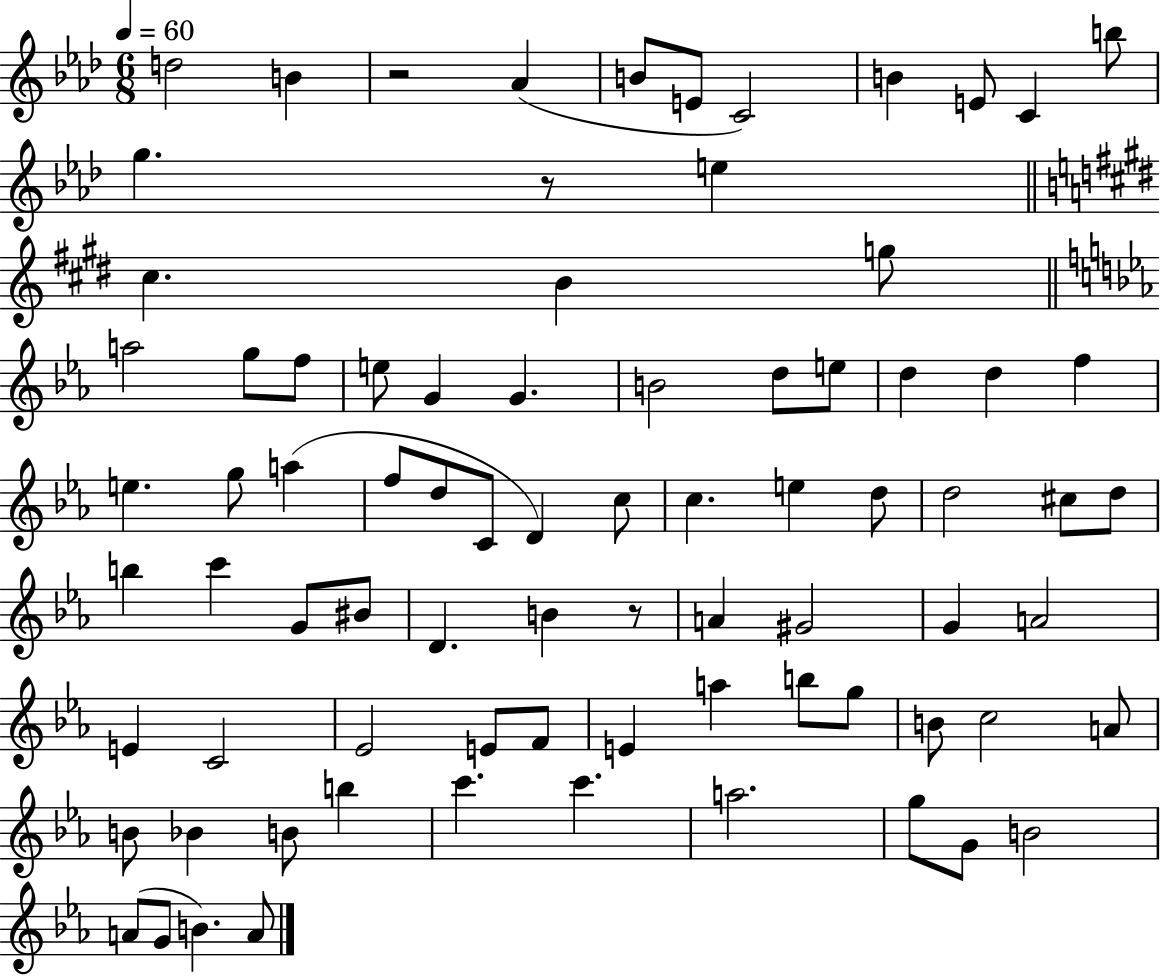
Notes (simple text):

D5/h B4/q R/h Ab4/q B4/e E4/e C4/h B4/q E4/e C4/q B5/e G5/q. R/e E5/q C#5/q. B4/q G5/e A5/h G5/e F5/e E5/e G4/q G4/q. B4/h D5/e E5/e D5/q D5/q F5/q E5/q. G5/e A5/q F5/e D5/e C4/e D4/q C5/e C5/q. E5/q D5/e D5/h C#5/e D5/e B5/q C6/q G4/e B#4/e D4/q. B4/q R/e A4/q G#4/h G4/q A4/h E4/q C4/h Eb4/h E4/e F4/e E4/q A5/q B5/e G5/e B4/e C5/h A4/e B4/e Bb4/q B4/e B5/q C6/q. C6/q. A5/h. G5/e G4/e B4/h A4/e G4/e B4/q. A4/e